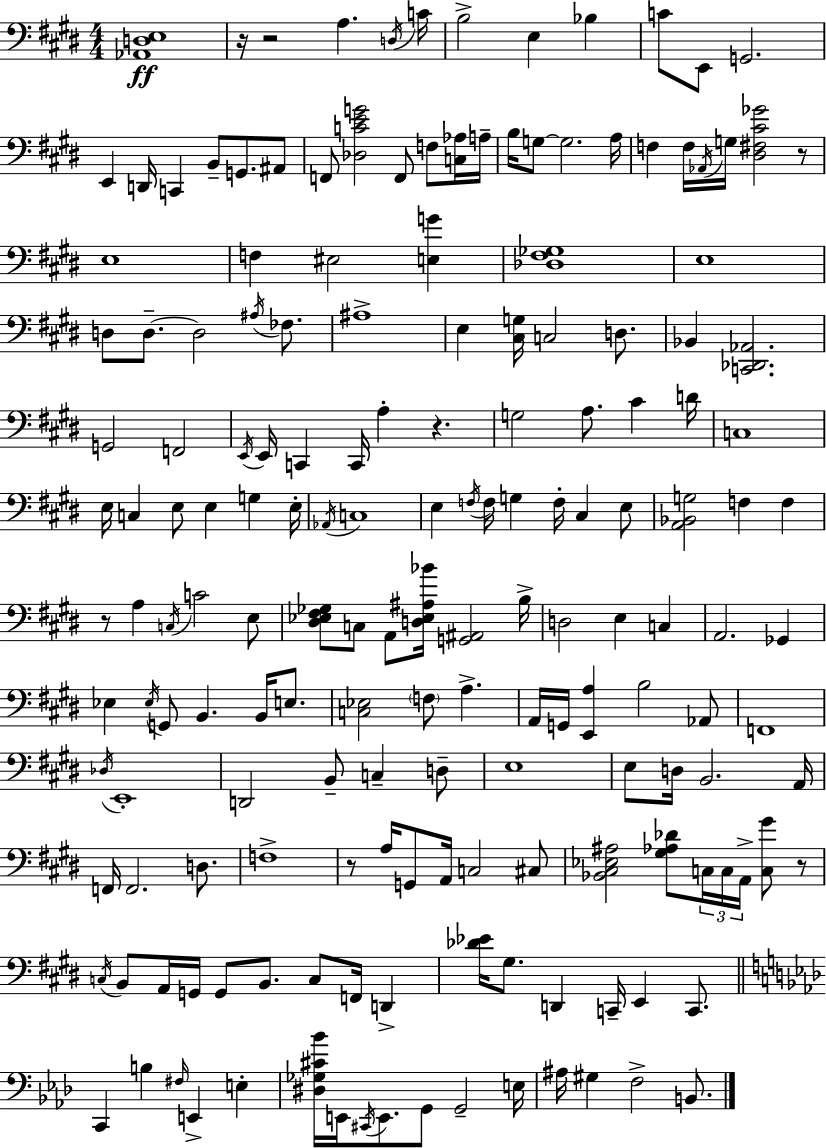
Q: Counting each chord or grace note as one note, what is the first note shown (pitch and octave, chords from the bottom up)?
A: [Ab2,D3,E3]